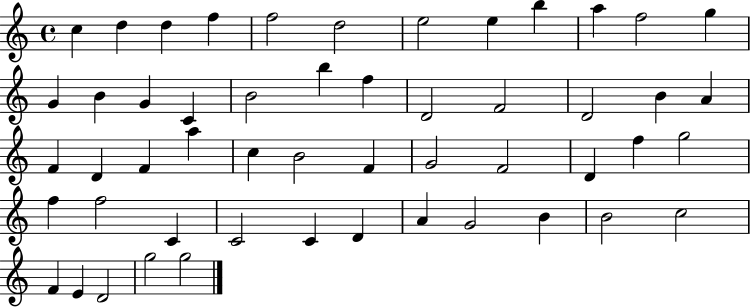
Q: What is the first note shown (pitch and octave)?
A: C5